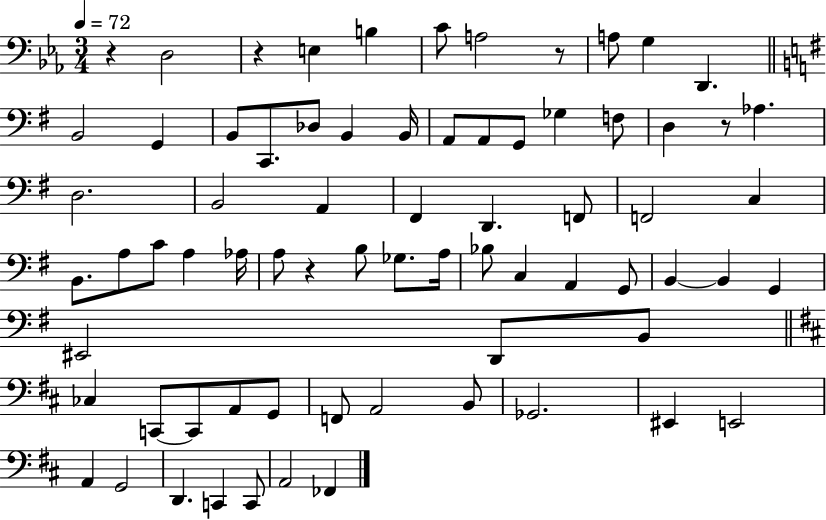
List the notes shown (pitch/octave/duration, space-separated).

R/q D3/h R/q E3/q B3/q C4/e A3/h R/e A3/e G3/q D2/q. B2/h G2/q B2/e C2/e. Db3/e B2/q B2/s A2/e A2/e G2/e Gb3/q F3/e D3/q R/e Ab3/q. D3/h. B2/h A2/q F#2/q D2/q. F2/e F2/h C3/q B2/e. A3/e C4/e A3/q Ab3/s A3/e R/q B3/e Gb3/e. A3/s Bb3/e C3/q A2/q G2/e B2/q B2/q G2/q E#2/h D2/e B2/e Cb3/q C2/e C2/e A2/e G2/e F2/e A2/h B2/e Gb2/h. E#2/q E2/h A2/q G2/h D2/q. C2/q C2/e A2/h Fb2/q